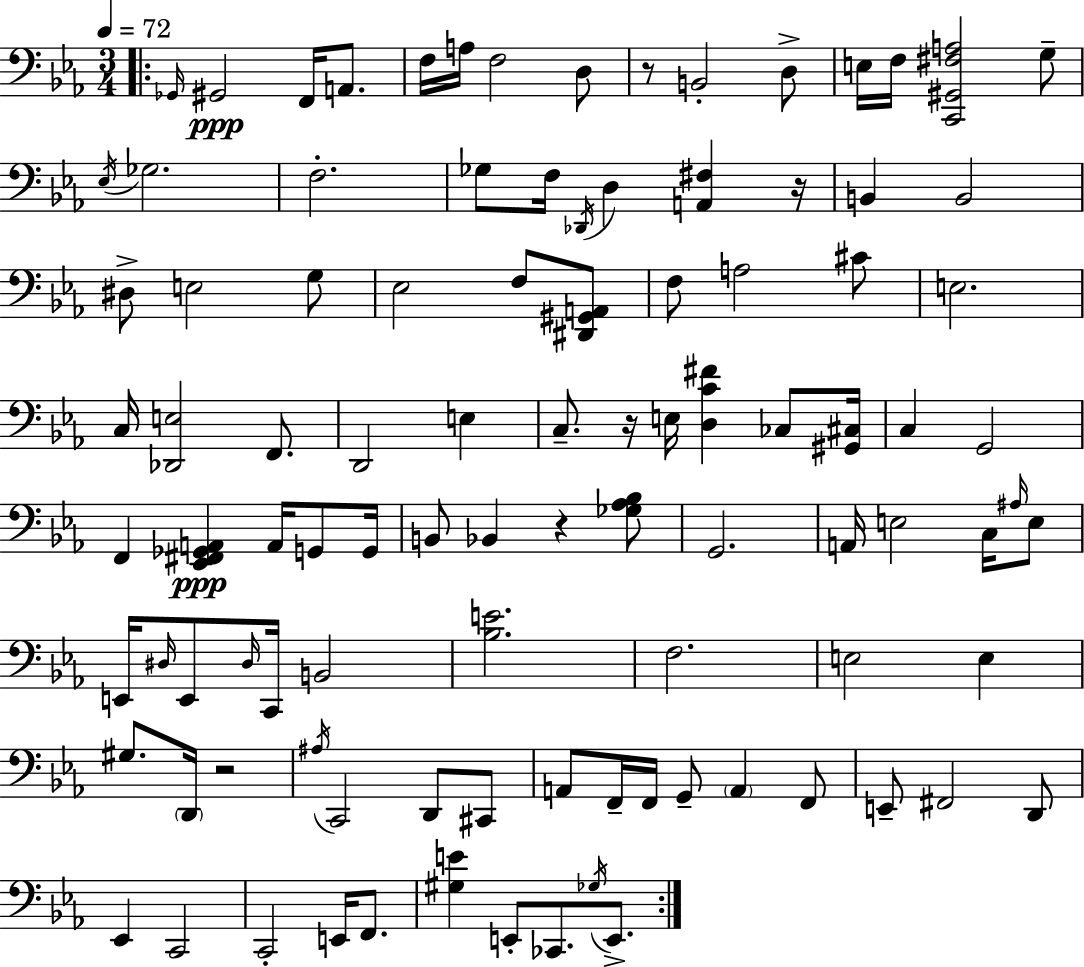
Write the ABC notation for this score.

X:1
T:
M:3/4
L:1/8
Q:1/4=72
K:Cm clef=bass
|: {_G,,/2} !ppp!^G,,4 F,,/2 =A,,3/2 | F,/2 =A,/2 F,4 D, | z .=B,,4 !accent!D, | =E,/2 F,/2 [C,,^G,,^F,=A,]4 !tenuto!=G, |
{/E,/2} _G,6 | .F,6 | _G, F,/2 {/_D,,/2} =D,2 [=A,,^F,]2 z/2 | =B,,2 =B,,4 |
!accent!^D, =E,4 G, | E,4 F, [^D,,^G,,=A,,] | F, =A,4 ^C | =E,6 |
C,/2 [_D,,=E,]4 F,,3/2 | D,,4 =E,2 | !tenuto!C,3/2 z/2 =E,/2 [D,C^F]2 _C, [^G,,^C,]/2 | C,2 G,,4 |
F,,2 !ppp![E,,^F,,_G,,=A,,]2 =A,,/2 =G,, =G,,/2 | =B,, _B,,2 z2 [_G,A,_B,] | G,,6 | =A,,/2 =E,4 C,/2 {^A,/2} =E, |
=E,,/2 {^D,/2} =E,, {^D,/2} C,,/2 =B,,4 | [B,=E]6 | F,6 | =E,4 =E,2 |
^G,3/2 D,,/2 z4 | {/^A,/2} C,,4 D,, ^C,, | =A,, !tenuto!F,,/2 F,,/2 !tenuto!G,, =A,,2 F,, | !tenuto!=E,, ^F,,4 D,, |
E,,2 C,,4 | .C,,4 =E,,/2 F,,3/2 | [^G,=E]2 .=E,, _C,,3/2 {/_G,/2} !accent!=E,,3/2 :|